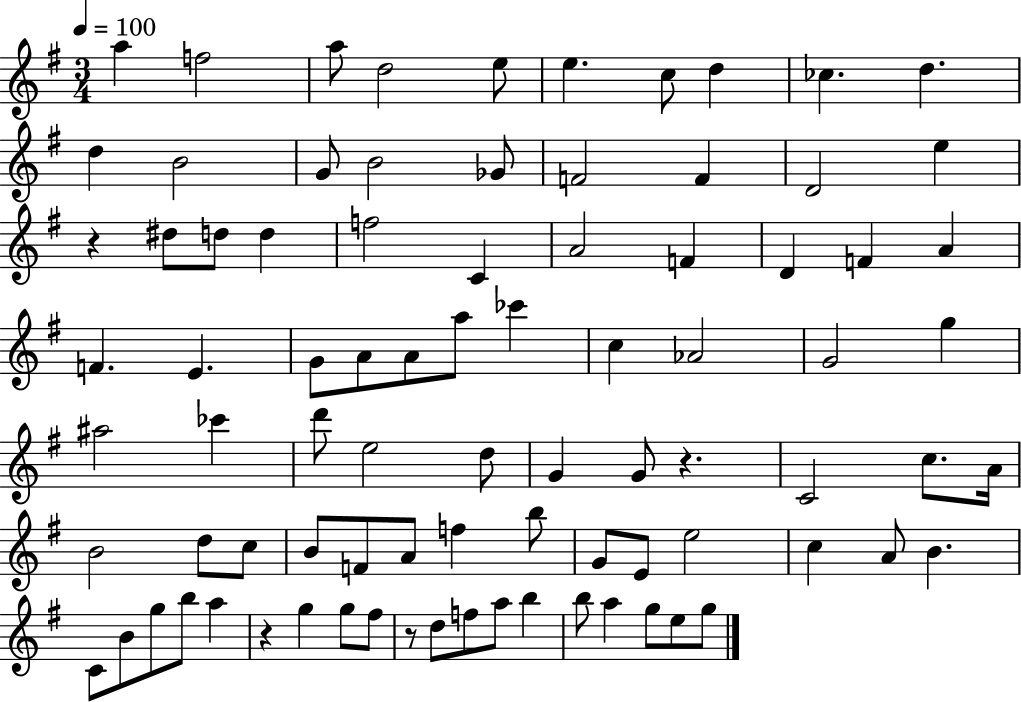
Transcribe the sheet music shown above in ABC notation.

X:1
T:
M:3/4
L:1/8
Q:1/4=100
K:G
a2 =f4 | a d4 e | e3 c d2 | _c3 d3 |
d2 B4 | G B4 _G | =F4 =F2 | D4 e2 |
z2 ^d =d =d2 | =f4 C2 | A4 =F2 | D2 =F2 A2 |
=F3 E3 | G A A a _c'2 | c2 _A4 | G4 g2 |
^a4 _c'2 | d' e4 d | G2 G z3 | C4 c3/2 A/2 |
B4 d c | B =F A =f2 b | G E e4 | c2 A B3 |
C B g b a2 | z2 g2 g f | z d =f a b2 | b a2 g e g |]